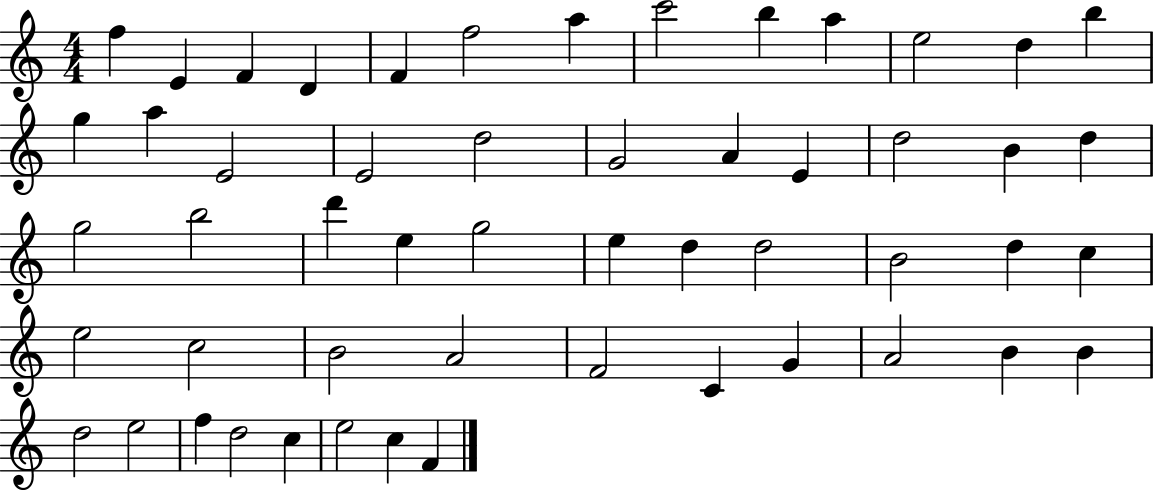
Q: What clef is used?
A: treble